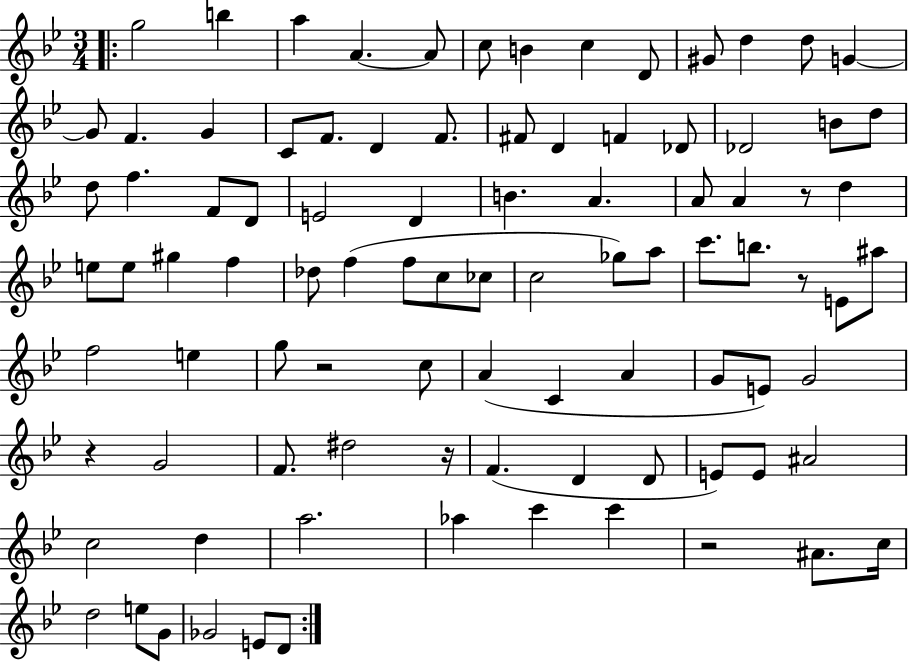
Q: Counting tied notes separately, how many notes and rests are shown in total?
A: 93